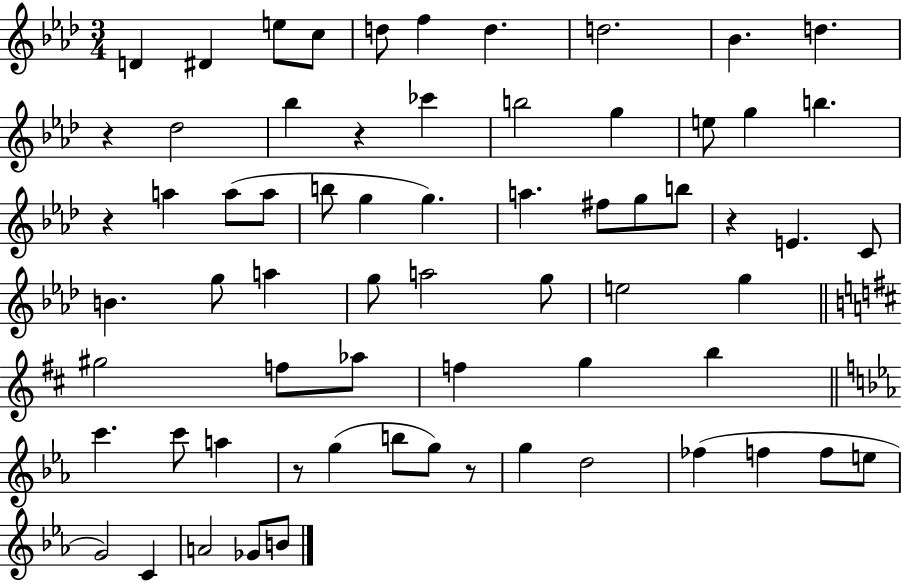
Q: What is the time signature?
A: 3/4